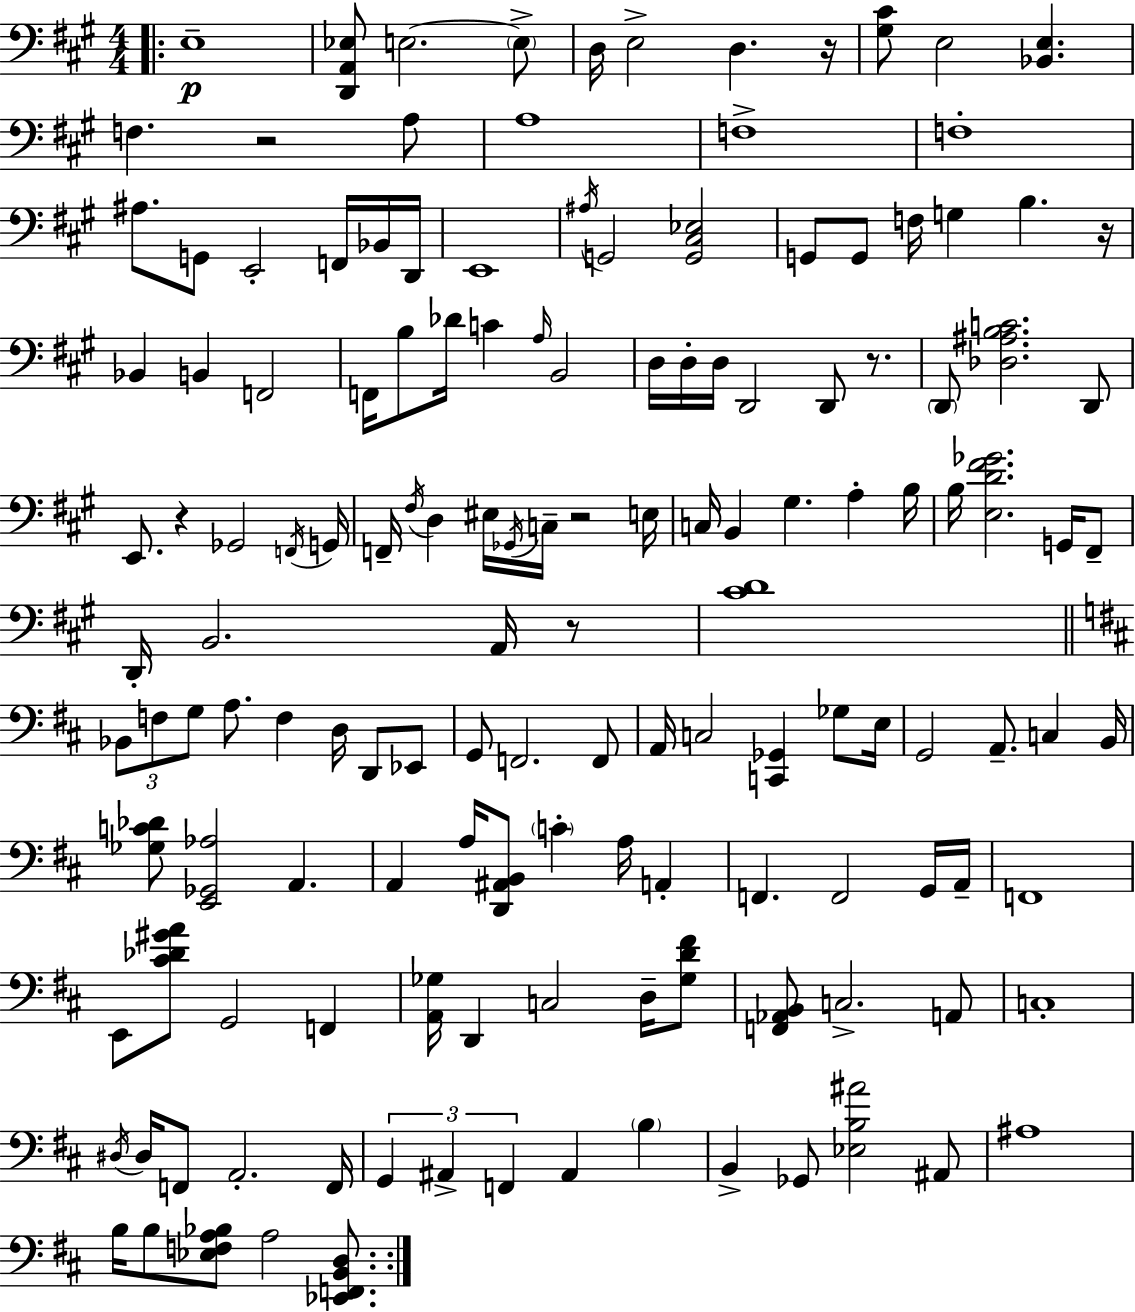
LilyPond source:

{
  \clef bass
  \numericTimeSignature
  \time 4/4
  \key a \major
  \repeat volta 2 { \bar ".|:" e1--\p | <d, a, ees>8 e2.~ \parenthesize e8-> | d16 e2-> d4. r16 | <gis cis'>8 e2 <bes, e>4. | \break f4. r2 a8 | a1 | f1-> | f1-. | \break ais8. g,8 e,2-. f,16 bes,16 d,16 | e,1 | \acciaccatura { ais16 } g,2 <g, cis ees>2 | g,8 g,8 f16 g4 b4. r16 | \break bes,4 b,4 f,2 | f,16 b8 des'16 c'4 \grace { a16 } b,2 | d16 d16-. d16 d,2 d,8 r8. | \parenthesize d,8 <des ais b c'>2. d,8 | \break e,8. r4 ges,2 \acciaccatura { f,16 } g,16 | f,16-- \acciaccatura { fis16 } d4 eis16 \acciaccatura { ges,16 } c16-- r2 e16 | c16 b,4 gis4. a4-. b16 | b16 <e d' fis' ges'>2. g,16 fis,8-- | \break d,16-. b,2. a,16 r8 | <cis' d'>1 | \bar "||" \break \key b \minor \tuplet 3/2 { bes,8 f8 g8 } a8. f4 d16 d,8 ees,8 | g,8 f,2. f,8 | a,16 c2 <c, ges,>4 ges8 e16 | g,2 a,8.-- c4 b,16 | \break <ges c' des'>8 <e, ges, aes>2 a,4. | a,4 a16 <d, ais, b,>8 \parenthesize c'4-. a16 a,4-. | f,4. f,2 g,16 a,16-- | f,1 | \break e,8 <cis' des' gis' a'>8 g,2 f,4 | <a, ges>16 d,4 c2 d16-- <ges d' fis'>8 | <f, aes, b,>8 c2.-> a,8 | c1-. | \break \acciaccatura { dis16 } dis16 f,8 a,2.-. f,16 | \tuplet 3/2 { g,4 ais,4-> f,4 } ais,4 \parenthesize b4 | b,4-> ges,8 <ees b ais'>2 ais,8 | ais1 | \break b16 b8 <ees f a bes>8 a2 <ees, f, b, d>8. | }
}